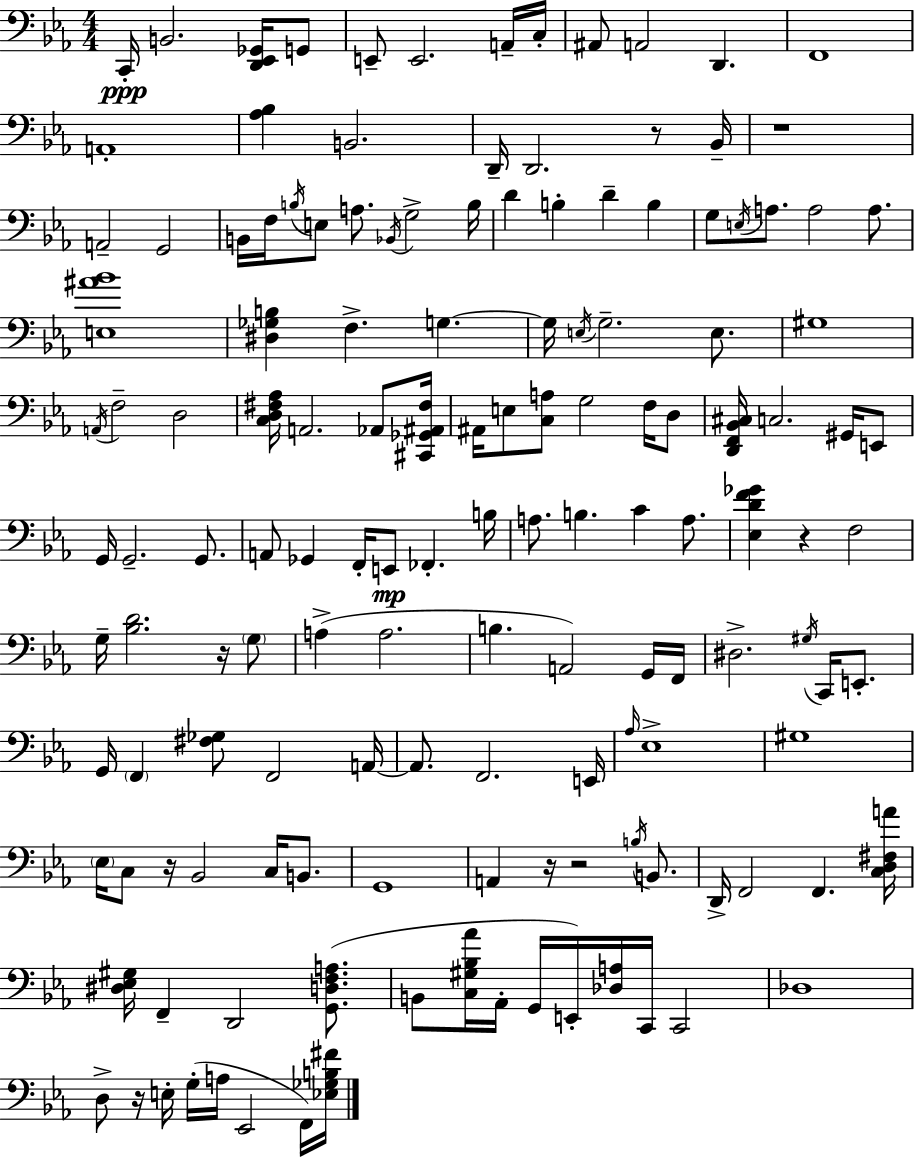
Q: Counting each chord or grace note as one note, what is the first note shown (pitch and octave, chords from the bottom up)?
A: C2